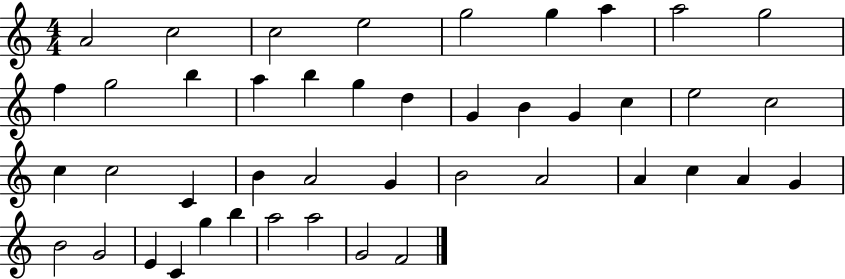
A4/h C5/h C5/h E5/h G5/h G5/q A5/q A5/h G5/h F5/q G5/h B5/q A5/q B5/q G5/q D5/q G4/q B4/q G4/q C5/q E5/h C5/h C5/q C5/h C4/q B4/q A4/h G4/q B4/h A4/h A4/q C5/q A4/q G4/q B4/h G4/h E4/q C4/q G5/q B5/q A5/h A5/h G4/h F4/h